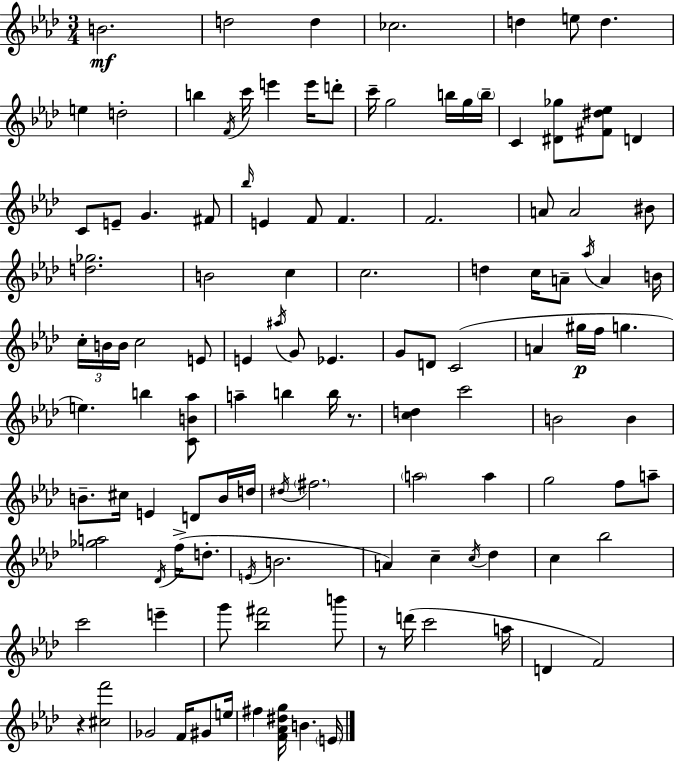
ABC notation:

X:1
T:
M:3/4
L:1/8
K:Fm
!mf!=B6 | =d4 =d2 | _c6 | =d2 =e =d3 |
=e2 .=d4 | =b2 {/F/2} c'/2 =e'2 =e'/2 .=d' | !tenuto!c'/2 g4 =b/2 g/2 !tenuto!=b/2 | C2 [^D_g] [^F^de] =D2 |
C !tenuto!=E G3 ^F | {b/2} =E2 F F3 | F6 | =A =A4 ^B |
[=d_g]6 | =B4 c2 | c6 | =d2 c/2 !tenuto!=A {/_a/2} =A2 =B/2 |
(3.c/2 =B/2 =B/2 c4 =E | =E2 {/^a/2} G _E3 | G =D (C4 | =A2 !p!^g/2 f/2 =g3 |
=e3) =b2 [C=Ba] | !tenuto!=a2 =b2 =b/2 z3/2 | [c=d]2 c'4 | =B4 =B2 |
!tenuto!=B3/2 ^c/2 =E2 =D =B/2 =d/2 | {/^d/2} ^f6 | =a4 =a2 | g4 f !tenuto!=a |
[_g=a]4 {/D/2} (!accent!f/2 .=d3/2 | {/=E/2} =B6 | =A2) !tenuto!c2 {/c/2} d2 | c2 b4 |
c'4 !tenuto!=e'2 | g' [b^f']4 =b' | z (=d'/2 c'4 =a/2 | =D2 F4) |
z2 [^cf']4 | _G4 F/2 ^G =e/2 | ^f2 [=FA^dg]/2 =B3 =E/2 |]